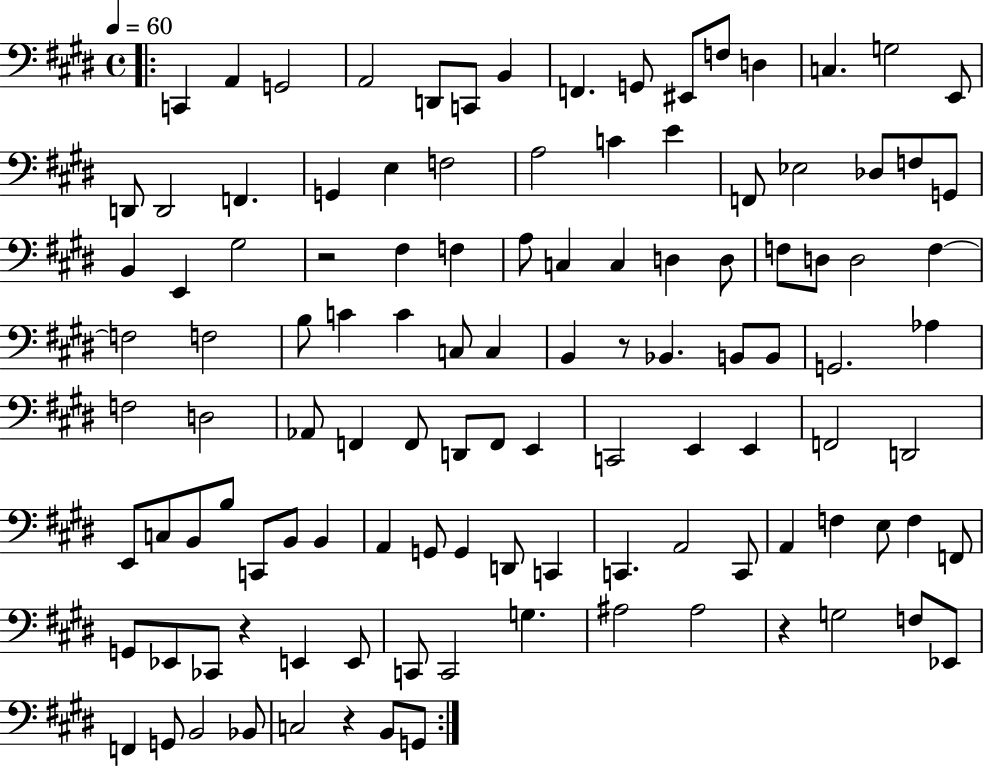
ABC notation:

X:1
T:
M:C
L:1/8
Q:1/4=60
K:E clef=bass
|: =C,,2 A,,2 =G,,4 | A,,4 =D,, =C,, B,,2 | =F,,3 =G,, ^E,, =F, =D,2 | =C,3 =G,4 E,, |
=D,, =D,,4 =F,,3 | =G,,2 E,2 =F,4 | A,4 =C2 E2 | =F,, _E,4 _D, =F, =G,, |
B,,2 E,,2 G,4 | z4 F,2 =F,2 | A, =C,2 =C,2 =D,2 =D, | =F, =D, =D,4 =F,2- |
=F,4 =F,4 | B, =C2 =C2 =C, =C,2 | B,,2 z _B,,3 =B,, =B,, | =G,,6 _A,2 |
=F,4 =D,4 | _A,, =F,,2 =F,, =D,, =F,, E,,2 | =C,,4 E,,2 E,,2 | =F,,4 =D,,4 |
E,, =C, B,, B, =C,, B,, B,,2 | A,,2 =G,, =G,,2 =D,, =C,,2 | =C,,3 A,,4 =C,, | A,,2 =F,2 E, =F,2 =F,, |
=G,, _E,, _C,, z2 =E,,2 =E,, | =C,, =C,,4 =G,3 | ^A,4 ^A,4 | z2 =G,4 =F, _E,, |
=F,,2 =G,, B,,4 _B,, | =C,4 z2 B,, =G,, :|